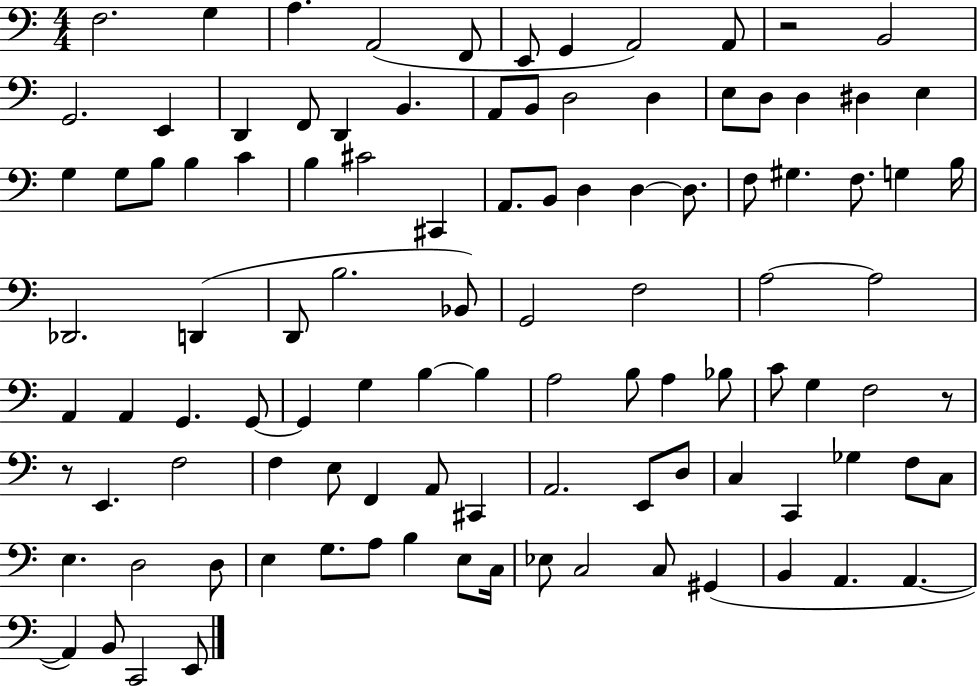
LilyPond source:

{
  \clef bass
  \numericTimeSignature
  \time 4/4
  \key c \major
  f2. g4 | a4. a,2( f,8 | e,8 g,4 a,2) a,8 | r2 b,2 | \break g,2. e,4 | d,4 f,8 d,4 b,4. | a,8 b,8 d2 d4 | e8 d8 d4 dis4 e4 | \break g4 g8 b8 b4 c'4 | b4 cis'2 cis,4 | a,8. b,8 d4 d4~ d8. | f8 gis4. f8. g4 b16 | \break des,2. d,4( | d,8 b2. bes,8) | g,2 f2 | a2~ a2 | \break a,4 a,4 g,4. g,8~ | g,4 g4 b4~ b4 | a2 b8 a4 bes8 | c'8 g4 f2 r8 | \break r8 e,4. f2 | f4 e8 f,4 a,8 cis,4 | a,2. e,8 d8 | c4 c,4 ges4 f8 c8 | \break e4. d2 d8 | e4 g8. a8 b4 e8 c16 | ees8 c2 c8 gis,4( | b,4 a,4. a,4.~ | \break a,4) b,8 c,2 e,8 | \bar "|."
}